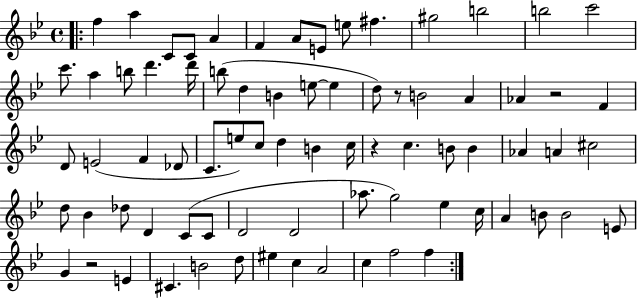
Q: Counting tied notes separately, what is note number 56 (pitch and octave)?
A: Eb5